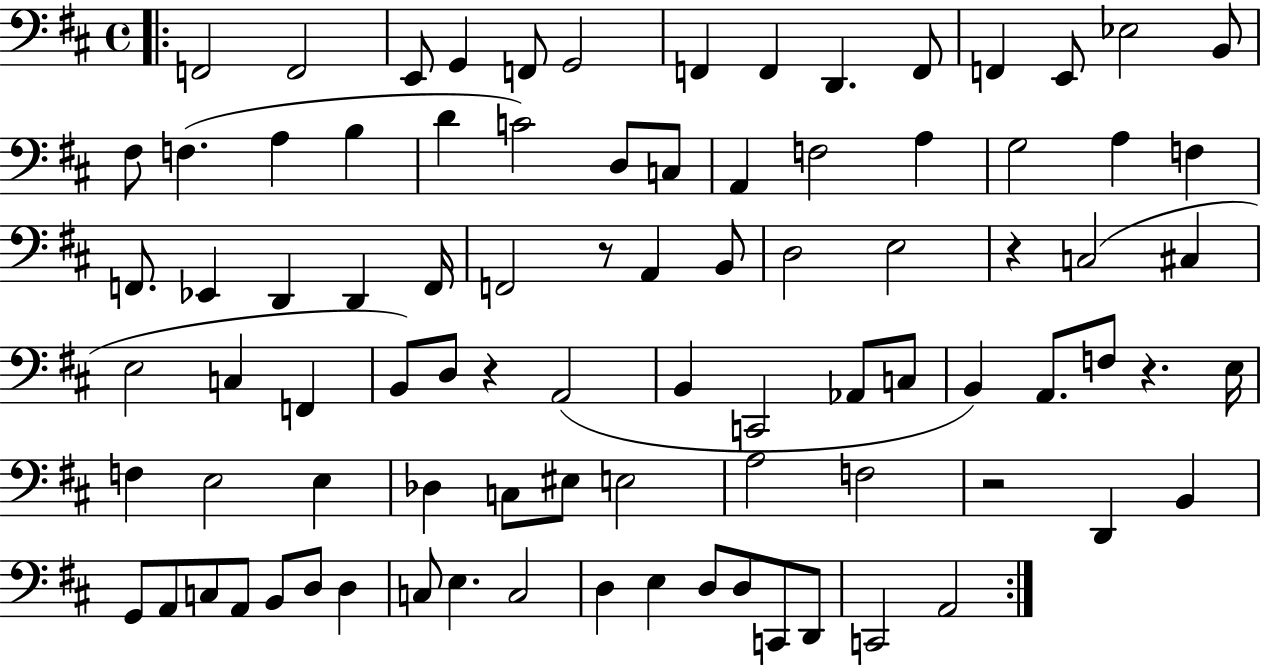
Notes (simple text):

F2/h F2/h E2/e G2/q F2/e G2/h F2/q F2/q D2/q. F2/e F2/q E2/e Eb3/h B2/e F#3/e F3/q. A3/q B3/q D4/q C4/h D3/e C3/e A2/q F3/h A3/q G3/h A3/q F3/q F2/e. Eb2/q D2/q D2/q F2/s F2/h R/e A2/q B2/e D3/h E3/h R/q C3/h C#3/q E3/h C3/q F2/q B2/e D3/e R/q A2/h B2/q C2/h Ab2/e C3/e B2/q A2/e. F3/e R/q. E3/s F3/q E3/h E3/q Db3/q C3/e E#3/e E3/h A3/h F3/h R/h D2/q B2/q G2/e A2/e C3/e A2/e B2/e D3/e D3/q C3/e E3/q. C3/h D3/q E3/q D3/e D3/e C2/e D2/e C2/h A2/h